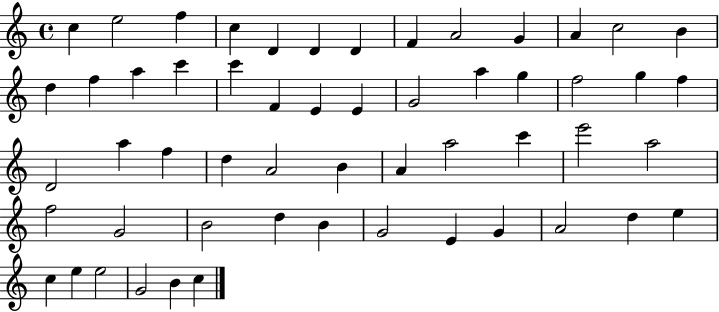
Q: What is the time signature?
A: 4/4